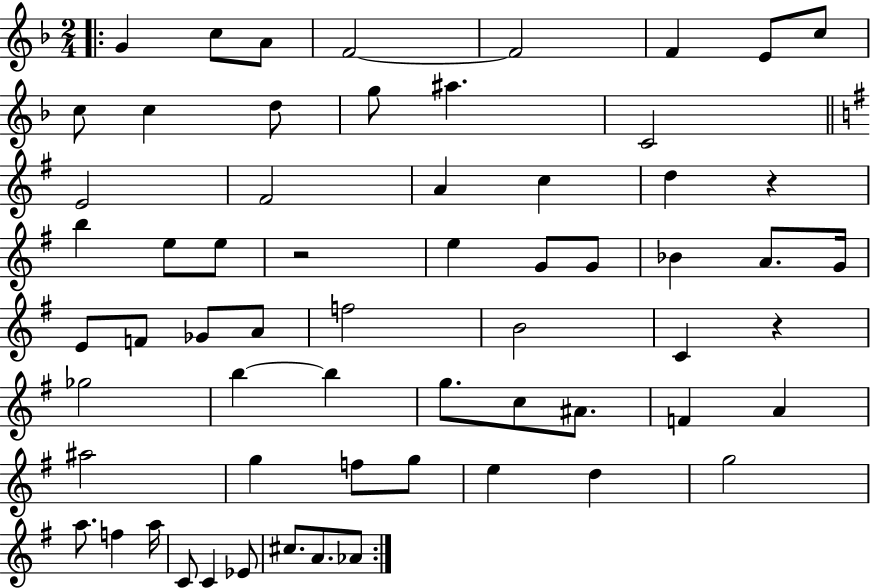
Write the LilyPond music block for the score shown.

{
  \clef treble
  \numericTimeSignature
  \time 2/4
  \key f \major
  \repeat volta 2 { \bar ".|:" g'4 c''8 a'8 | f'2~ | f'2 | f'4 e'8 c''8 | \break c''8 c''4 d''8 | g''8 ais''4. | c'2 | \bar "||" \break \key g \major e'2 | fis'2 | a'4 c''4 | d''4 r4 | \break b''4 e''8 e''8 | r2 | e''4 g'8 g'8 | bes'4 a'8. g'16 | \break e'8 f'8 ges'8 a'8 | f''2 | b'2 | c'4 r4 | \break ges''2 | b''4~ b''4 | g''8. c''8 ais'8. | f'4 a'4 | \break ais''2 | g''4 f''8 g''8 | e''4 d''4 | g''2 | \break a''8. f''4 a''16 | c'8 c'4 ees'8 | cis''8. a'8. aes'8 | }
}